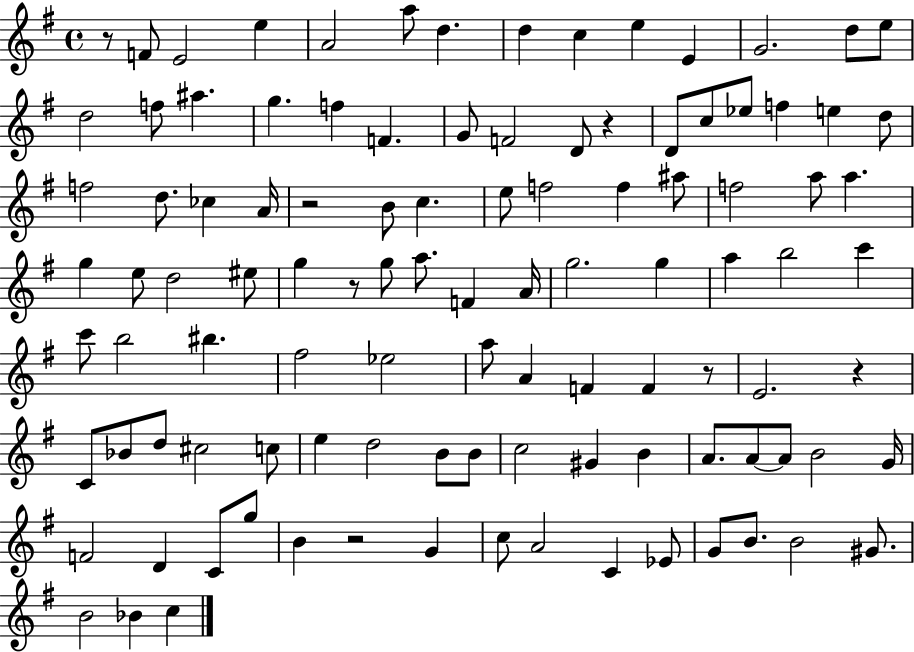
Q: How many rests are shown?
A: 7